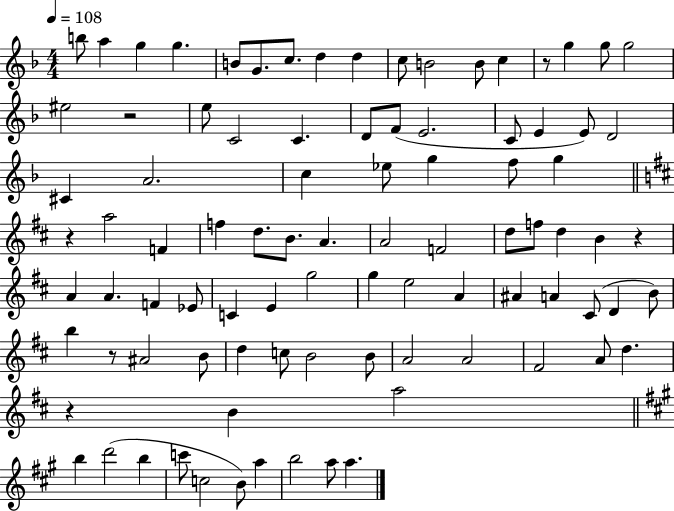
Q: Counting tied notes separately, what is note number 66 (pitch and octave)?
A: C5